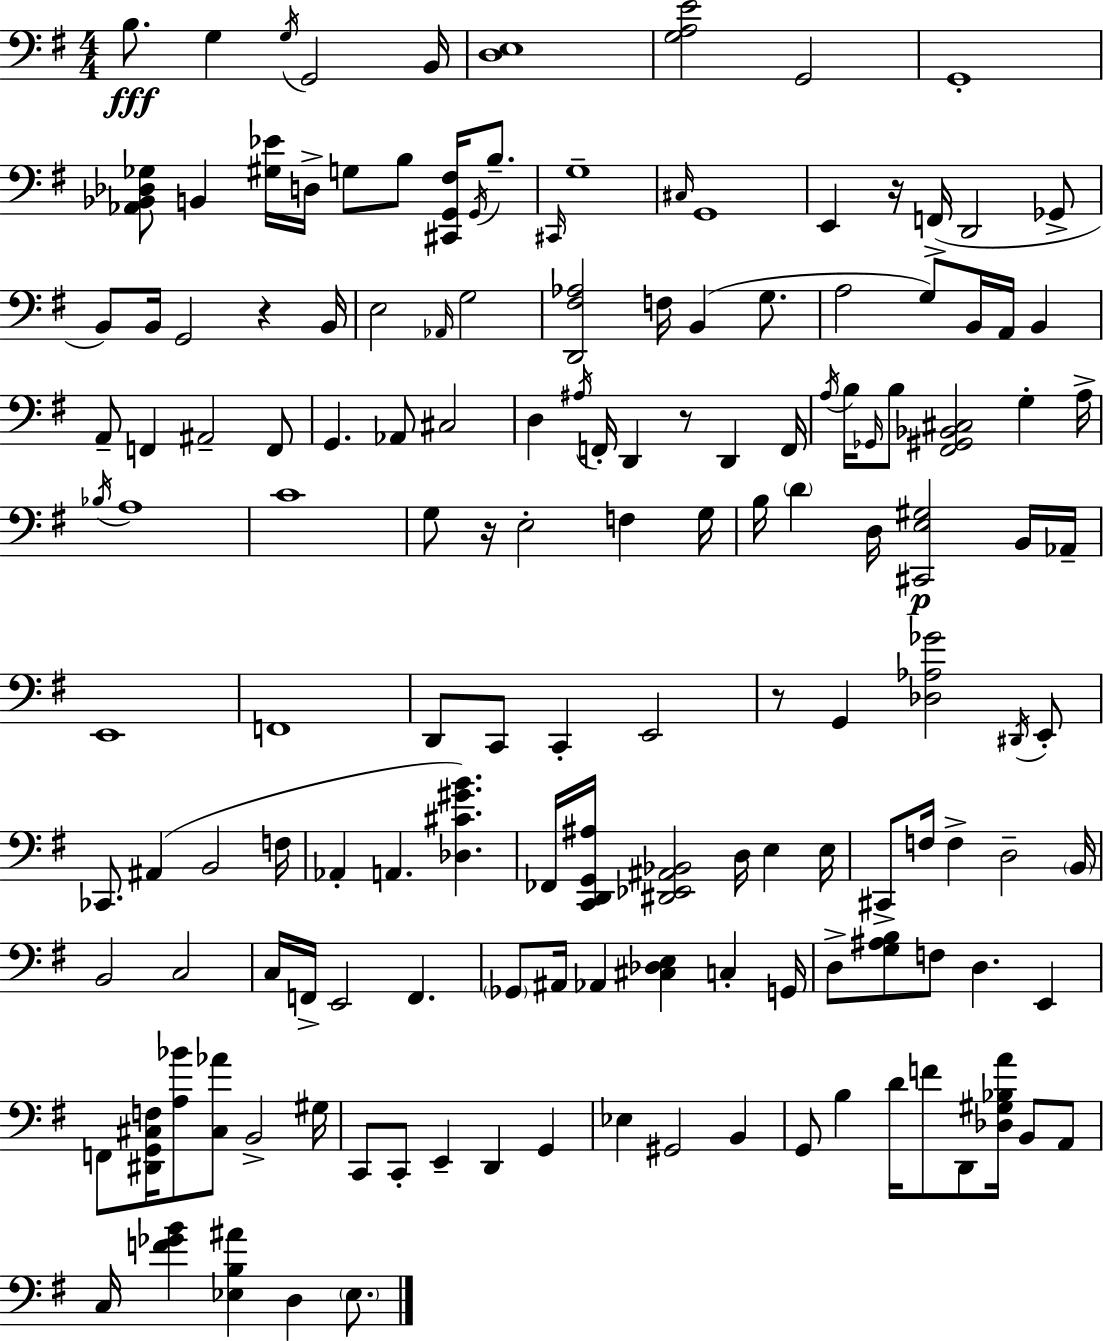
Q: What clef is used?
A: bass